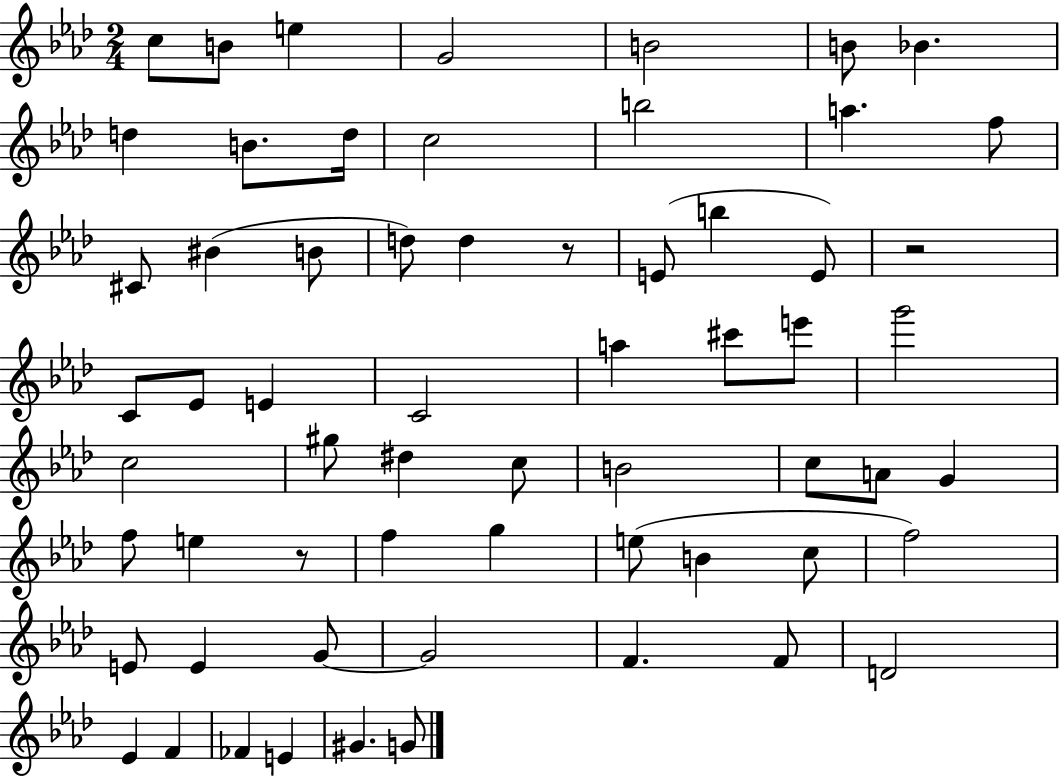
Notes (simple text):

C5/e B4/e E5/q G4/h B4/h B4/e Bb4/q. D5/q B4/e. D5/s C5/h B5/h A5/q. F5/e C#4/e B#4/q B4/e D5/e D5/q R/e E4/e B5/q E4/e R/h C4/e Eb4/e E4/q C4/h A5/q C#6/e E6/e G6/h C5/h G#5/e D#5/q C5/e B4/h C5/e A4/e G4/q F5/e E5/q R/e F5/q G5/q E5/e B4/q C5/e F5/h E4/e E4/q G4/e G4/h F4/q. F4/e D4/h Eb4/q F4/q Fb4/q E4/q G#4/q. G4/e